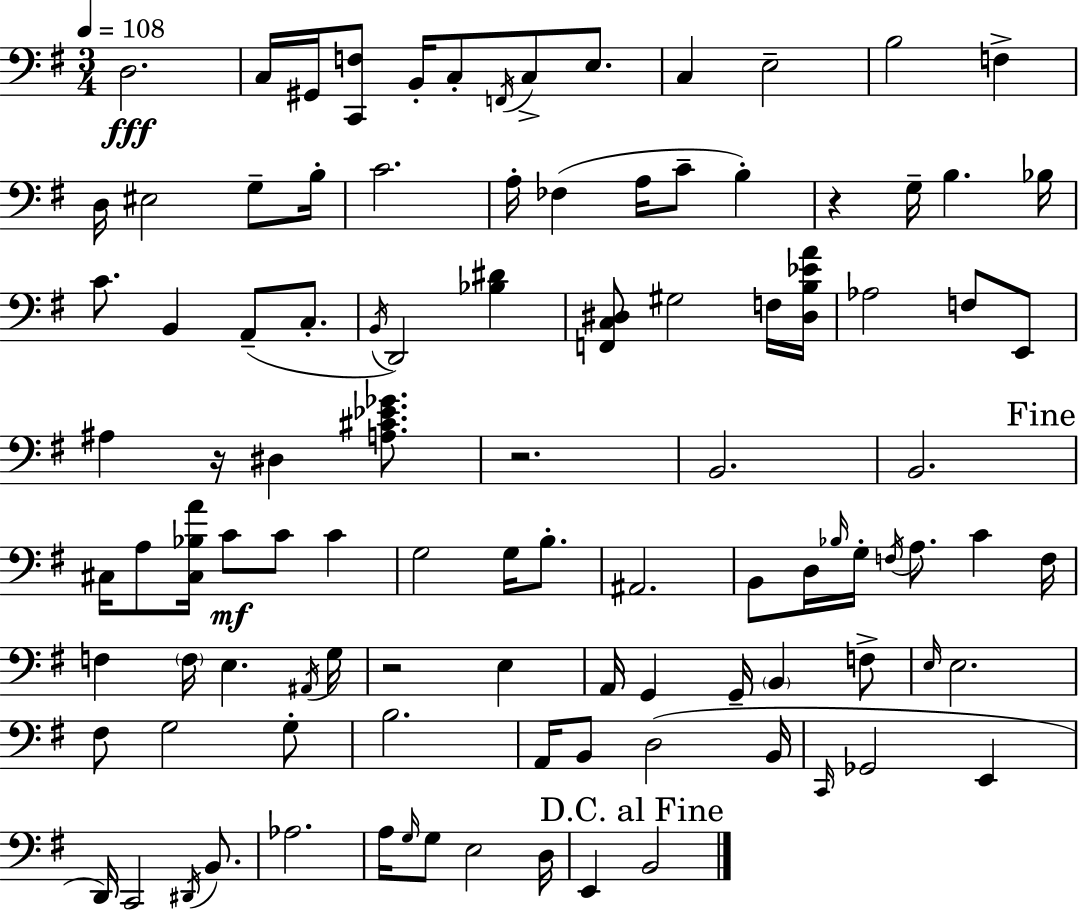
X:1
T:
M:3/4
L:1/8
Q:1/4=108
K:Em clef=bass
!fff!D,6 | C,/2 ^G,,/2 [C,,=F,] .B,,/2 .C, {/=F,,/2} !accent!C, E,3/2 | C,2 !tenuto!E,4 | B,4 !accent!=F,2 |
D,/2 ^E,4 !tenuto!G, .B,/2 | C6 | .A,/2 (_F,2 A,/2 !tenuto!C .B,2) | z2 !tenuto!G,/2 B,3 _B,/2 |
C3/2 B,,2 (!tenuto!A,, .C,3/2 | {/B,,/2} D,,4) [_B,^D]2 | [=F,,C,^D,] ^G,4 =F,/2 [^D,B,_EA]/2 | _A,4 =F, E,, |
^A,2 z/2 ^D,2 [=A,^C_E_G]3/2 | z6 | B,,6 | B,,6 "^Fine"|
^C,/2 A, [^C,_B,A]/2 !mf!=C =C =C2 | G,4 G,/2 .B,3/2 | ^A,,6 | B,, D,/2 {_B,/2} .G,/2 {/=F,/2} A,3/2 C2 =F,/2 |
=F,2 =F,/2 E,3 {/^A,,/2} G,/2 | z4 E,2 | A,,/2 G,,2 !tenuto!G,,/2 B,,2 !accent!=F, | {E,/2} E,6 |
F, G,4 .G, | B,6 | A,,/2 B,, (D,4 B,,/2 | {C,,/2} _G,,4 E,,2 |
D,,/2) C,,4 {/^D,,/2} B,,3/2 | _A,6 | A,/2 {G,/2} G, E,4 D,/2 | E,,2 B,,4 "^D.C. al Fine"|]